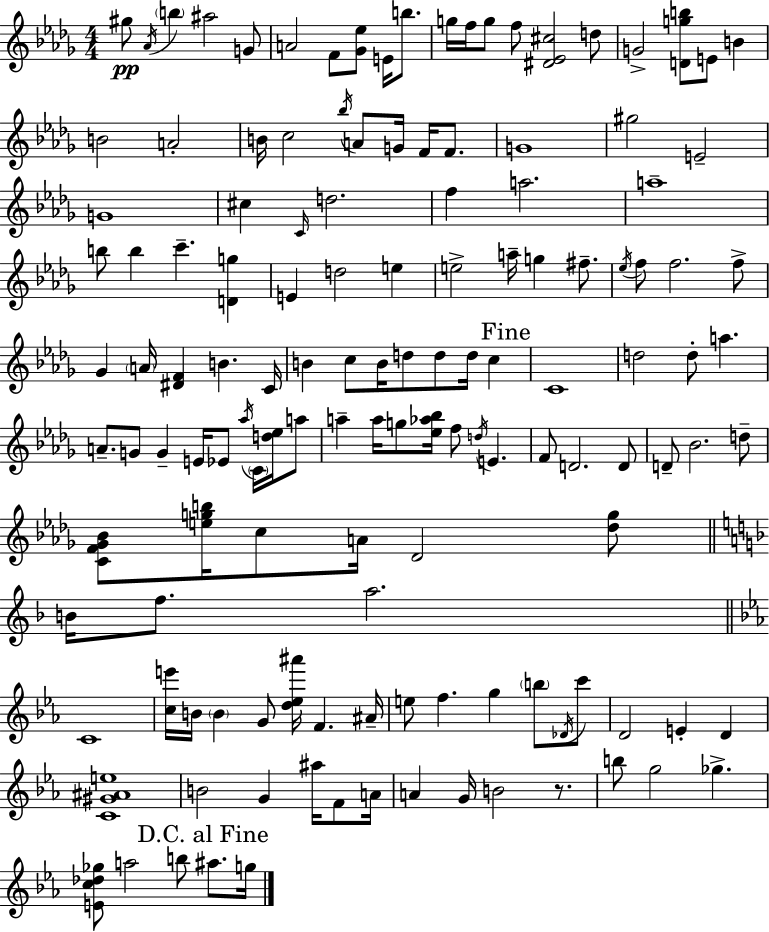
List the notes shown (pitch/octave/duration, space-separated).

G#5/e {Ab4/s} B5/q A#5/h G4/e A4/h F4/e [Gb4,Eb5]/e E4/s B5/e. G5/s F5/s G5/e F5/e [D#4,Eb4,C#5]/h D5/e G4/h [D4,G5,B5]/e E4/e B4/q B4/h A4/h B4/s C5/h {Bb5/s} A4/e G4/s F4/s F4/e. G4/w G#5/h E4/h G4/w C#5/q {C4/s} D5/h. F5/q A5/h. A5/w B5/e B5/q C6/q. [D4,G5]/q E4/q D5/h E5/q E5/h A5/s G5/q F#5/e. {Eb5/s} F5/e F5/h. F5/e Gb4/q A4/s [D#4,F4]/q B4/q. C4/s B4/q C5/e B4/s D5/e D5/e D5/s C5/q C4/w D5/h D5/e A5/q. A4/e. G4/e G4/q E4/s Eb4/e {Ab5/s} C4/s [D5,Eb5]/s A5/e A5/q A5/s G5/e [Eb5,Ab5,Bb5]/s F5/e {D5/s} E4/q. F4/e D4/h. D4/e D4/e Bb4/h. D5/e [C4,F4,Gb4,Bb4]/e [E5,G5,B5]/s C5/e A4/s Db4/h [Db5,G5]/e B4/s F5/e. A5/h. C4/w [C5,E6]/s B4/s B4/q G4/e [D5,Eb5,A#6]/s F4/q. A#4/s E5/e F5/q. G5/q B5/e {Db4/s} C6/e D4/h E4/q D4/q [C4,G#4,A#4,E5]/w B4/h G4/q A#5/s F4/e A4/s A4/q G4/s B4/h R/e. B5/e G5/h Gb5/q. [E4,C5,Db5,Gb5]/e A5/h B5/e A#5/e. G5/s